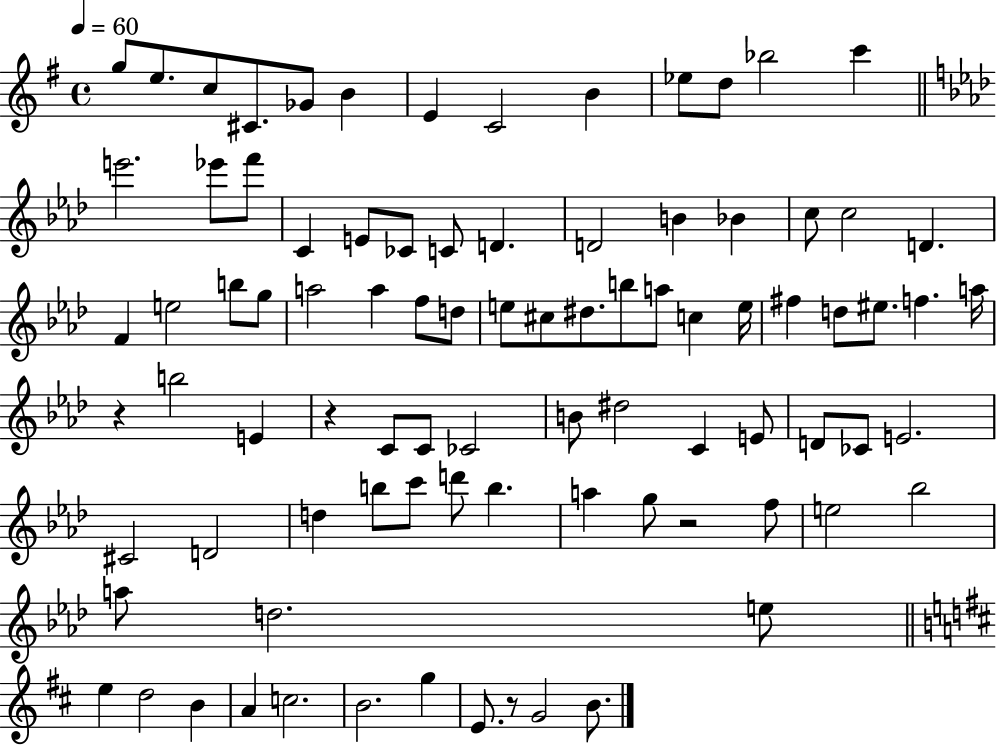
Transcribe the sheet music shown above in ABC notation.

X:1
T:
M:C
L:1/8
Q:1/4=60
K:G
g e3/2 c ^C3/2 _G B2 | E2 C4 B2 | _e d _b4 c'2 ||
K:Ab
=e'6 _e' f' | C2 =E _C =C =D3 | =D4 =B2 _B2 | c c4 =D3 |
F2 =e4 =b g | =a4 =a2 f =d | =e ^c ^d3/2 =b =a =c2 =e/2 | ^f2 =d ^e3/2 =f3 =a/2 |
z2 =b4 =E2 | z2 C C _C4 | =B ^d4 C2 =E | =D _C =E6 |
^C4 =D4 | =d2 =b c' =d' =b3 | =a2 g z4 f | =e4 b4 |
=a =d6 =e ||
K:Bm
e2 d4 B2 | A2 =c6 | B6 g2 | E3/2 z G4 B3/2 |]